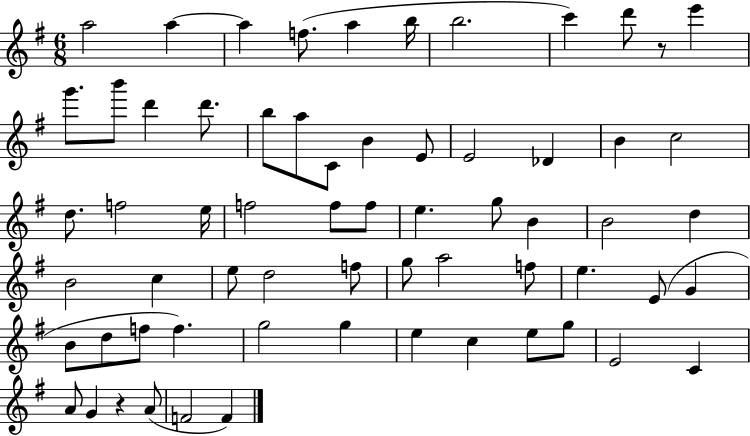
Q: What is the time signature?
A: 6/8